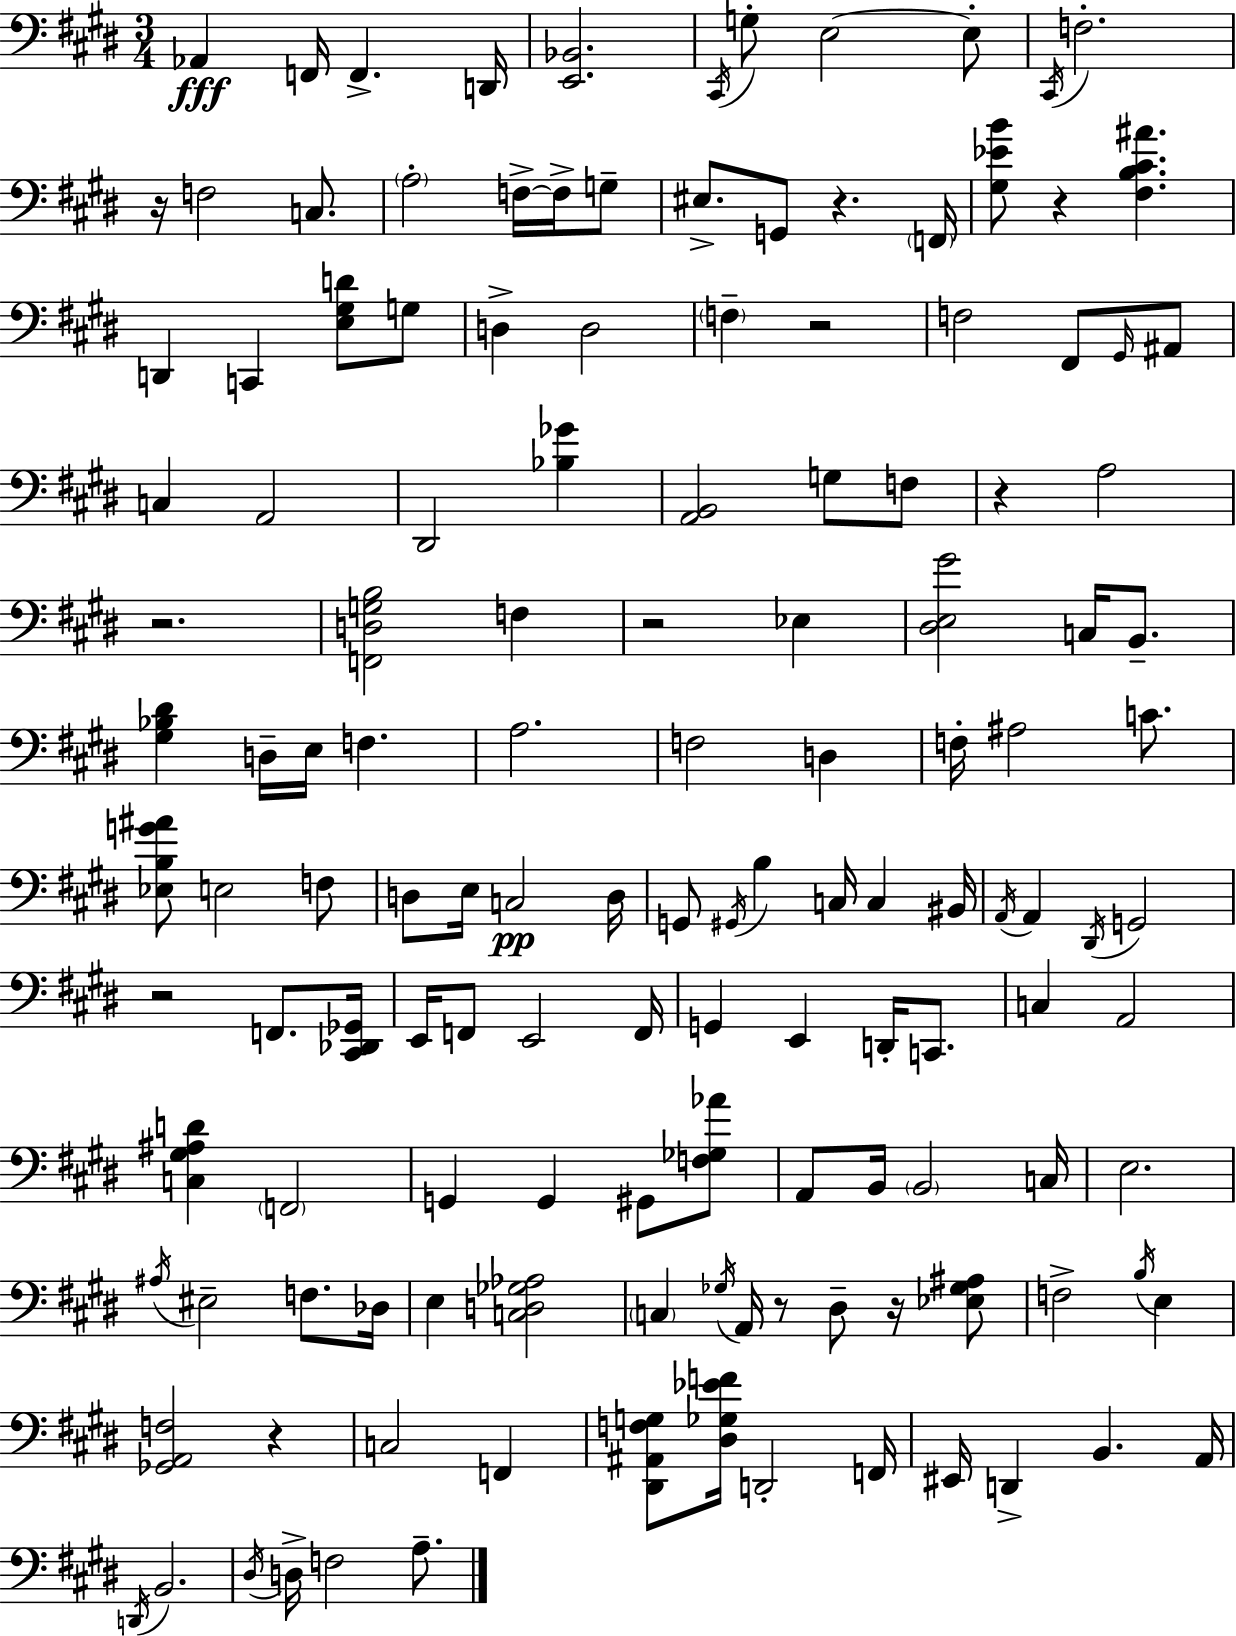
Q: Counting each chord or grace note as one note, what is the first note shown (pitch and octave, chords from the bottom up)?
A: Ab2